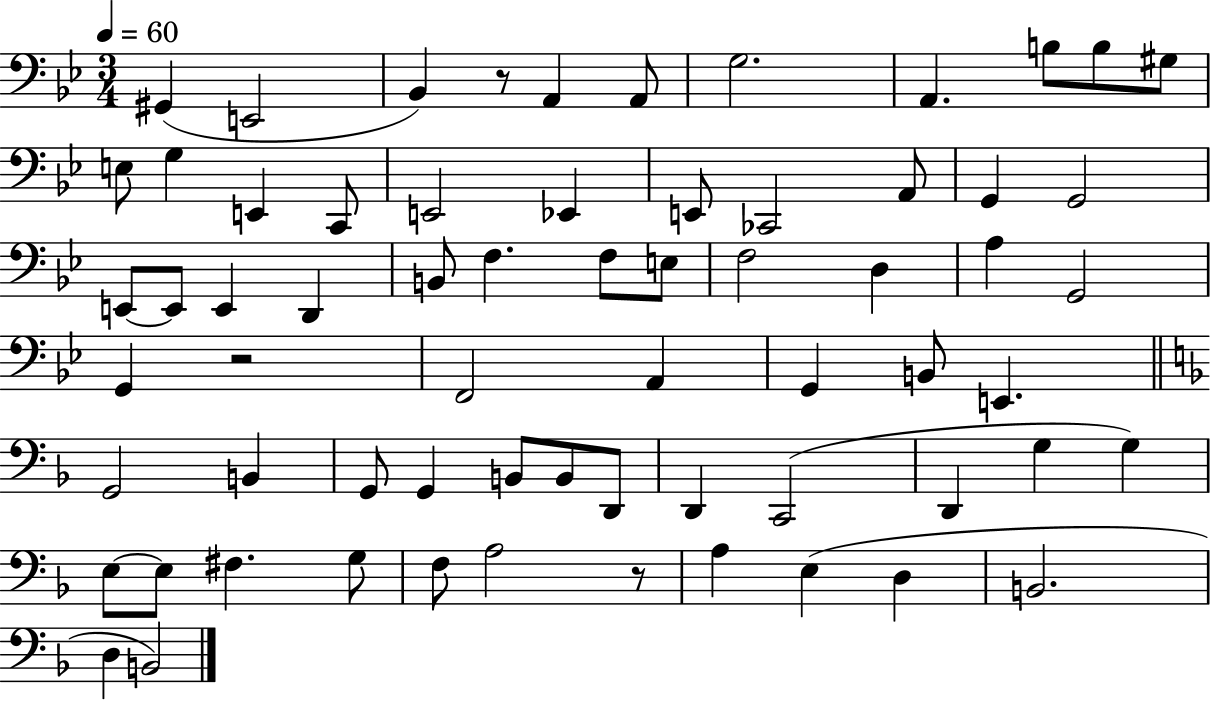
G#2/q E2/h Bb2/q R/e A2/q A2/e G3/h. A2/q. B3/e B3/e G#3/e E3/e G3/q E2/q C2/e E2/h Eb2/q E2/e Cb2/h A2/e G2/q G2/h E2/e E2/e E2/q D2/q B2/e F3/q. F3/e E3/e F3/h D3/q A3/q G2/h G2/q R/h F2/h A2/q G2/q B2/e E2/q. G2/h B2/q G2/e G2/q B2/e B2/e D2/e D2/q C2/h D2/q G3/q G3/q E3/e E3/e F#3/q. G3/e F3/e A3/h R/e A3/q E3/q D3/q B2/h. D3/q B2/h